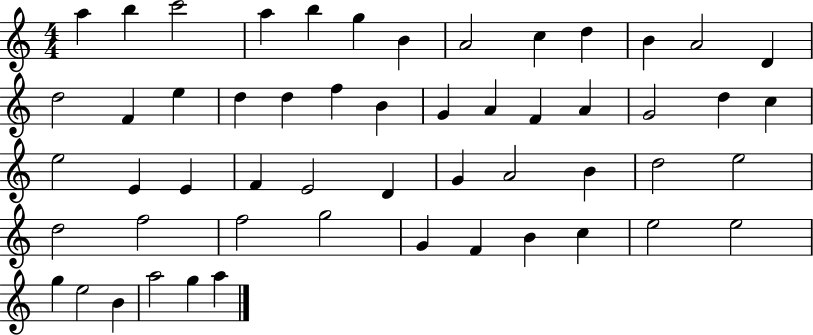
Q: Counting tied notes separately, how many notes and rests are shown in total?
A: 54